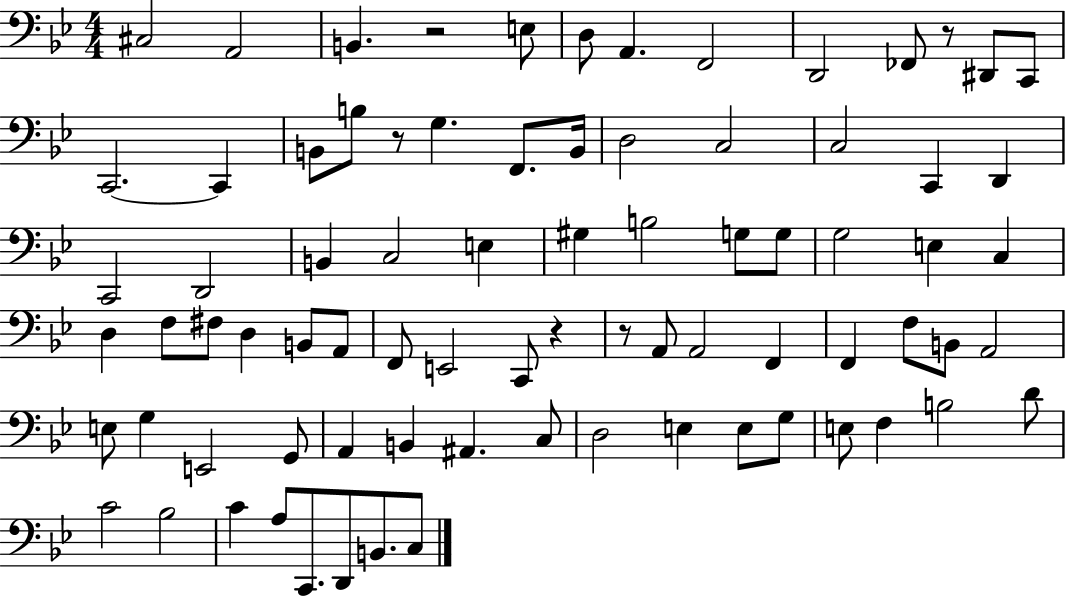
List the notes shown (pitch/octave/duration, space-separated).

C#3/h A2/h B2/q. R/h E3/e D3/e A2/q. F2/h D2/h Fb2/e R/e D#2/e C2/e C2/h. C2/q B2/e B3/e R/e G3/q. F2/e. B2/s D3/h C3/h C3/h C2/q D2/q C2/h D2/h B2/q C3/h E3/q G#3/q B3/h G3/e G3/e G3/h E3/q C3/q D3/q F3/e F#3/e D3/q B2/e A2/e F2/e E2/h C2/e R/q R/e A2/e A2/h F2/q F2/q F3/e B2/e A2/h E3/e G3/q E2/h G2/e A2/q B2/q A#2/q. C3/e D3/h E3/q E3/e G3/e E3/e F3/q B3/h D4/e C4/h Bb3/h C4/q A3/e C2/e. D2/e B2/e. C3/e